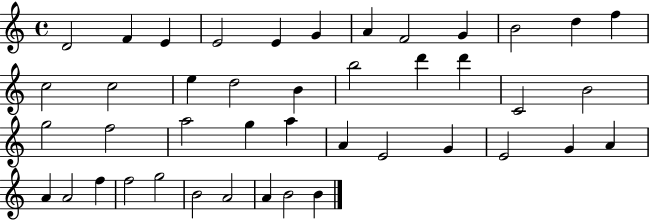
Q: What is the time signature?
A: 4/4